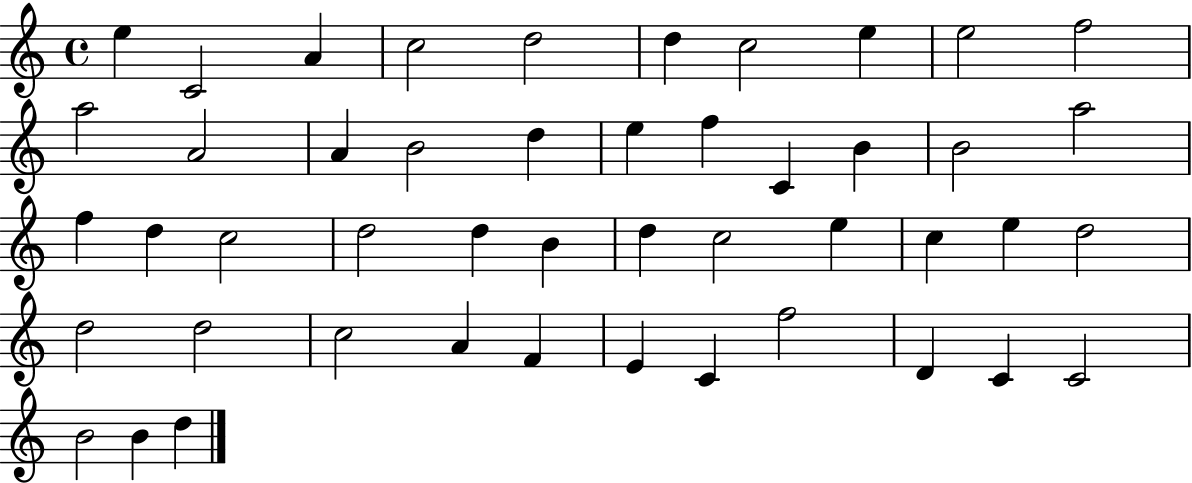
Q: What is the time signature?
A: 4/4